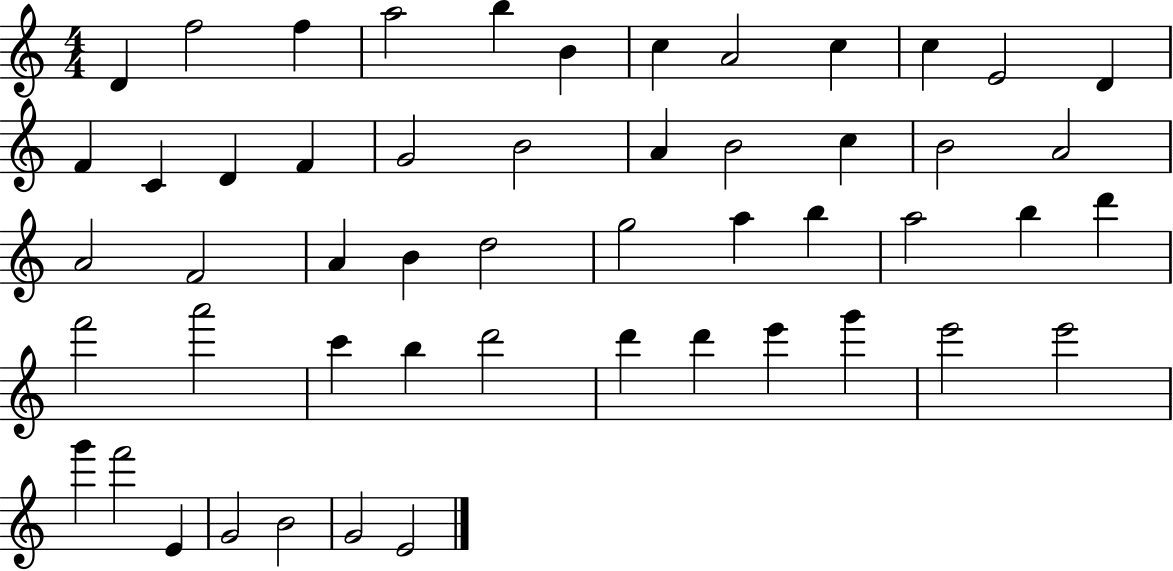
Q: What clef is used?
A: treble